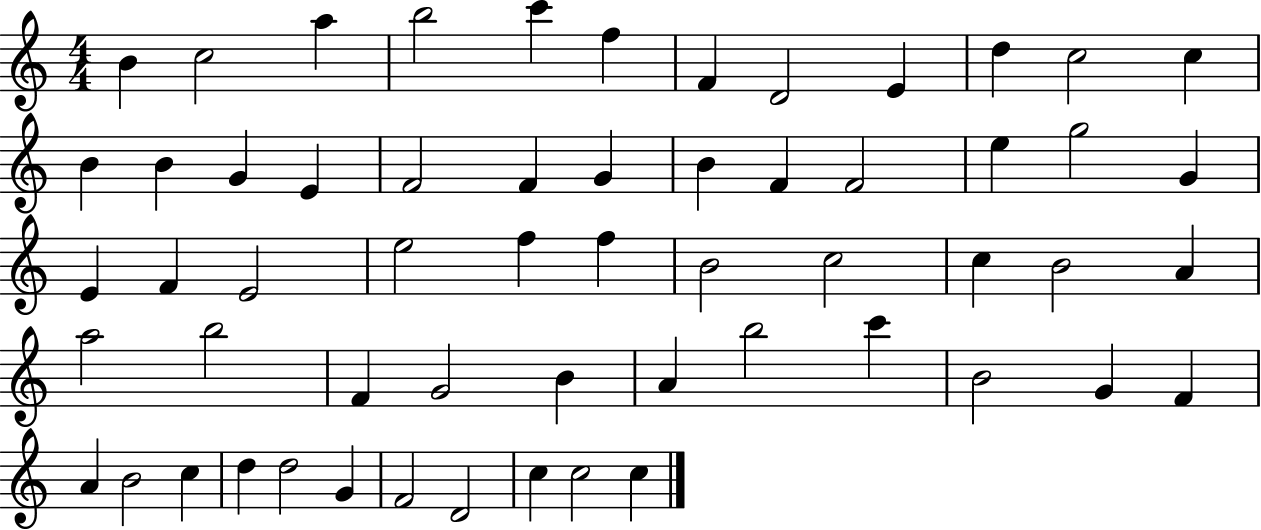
B4/q C5/h A5/q B5/h C6/q F5/q F4/q D4/h E4/q D5/q C5/h C5/q B4/q B4/q G4/q E4/q F4/h F4/q G4/q B4/q F4/q F4/h E5/q G5/h G4/q E4/q F4/q E4/h E5/h F5/q F5/q B4/h C5/h C5/q B4/h A4/q A5/h B5/h F4/q G4/h B4/q A4/q B5/h C6/q B4/h G4/q F4/q A4/q B4/h C5/q D5/q D5/h G4/q F4/h D4/h C5/q C5/h C5/q